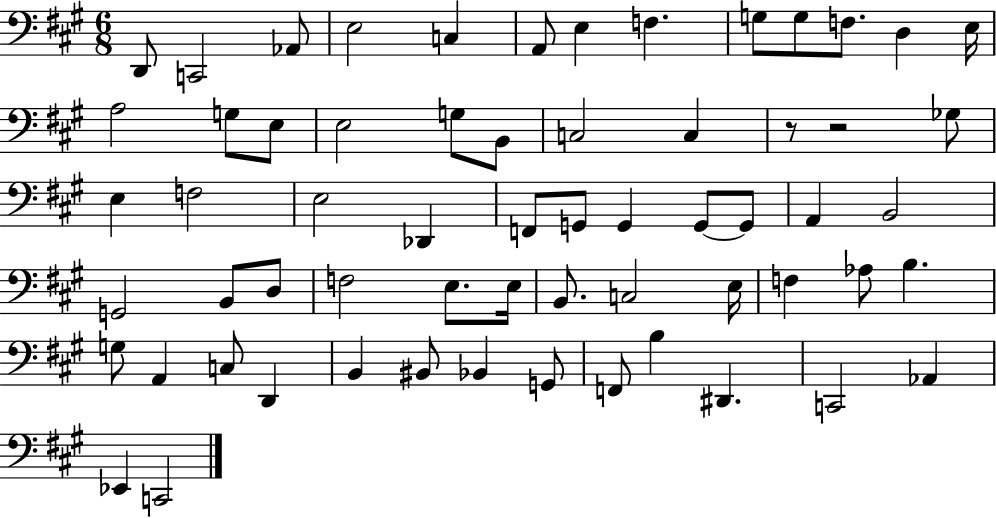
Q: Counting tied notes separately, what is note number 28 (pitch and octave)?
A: G2